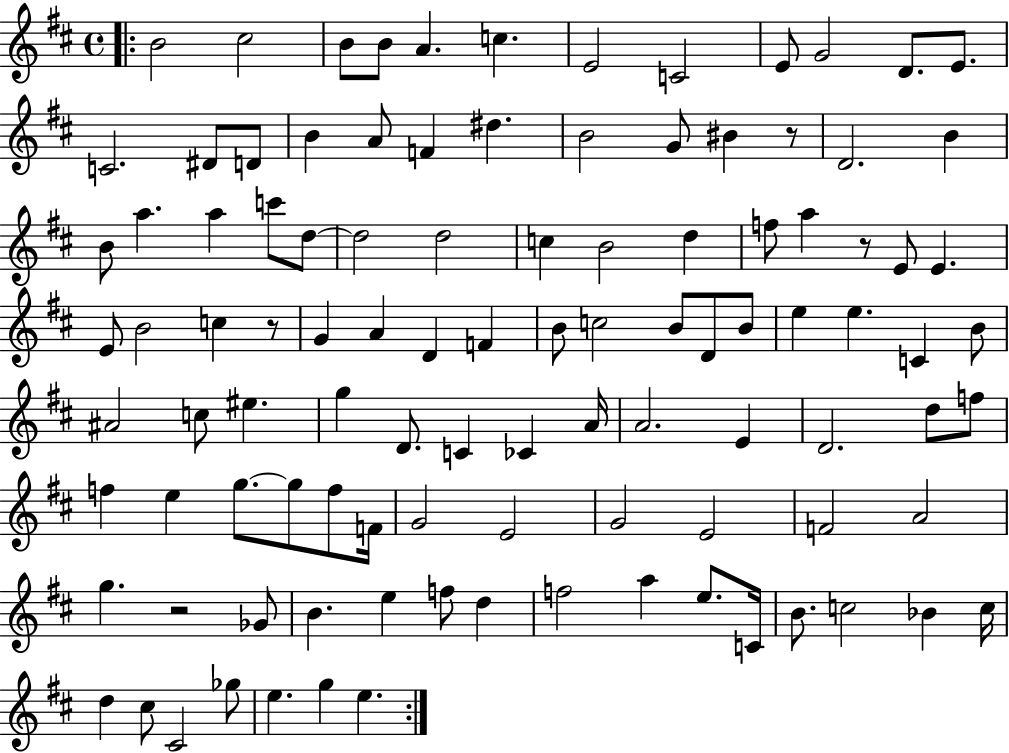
B4/h C#5/h B4/e B4/e A4/q. C5/q. E4/h C4/h E4/e G4/h D4/e. E4/e. C4/h. D#4/e D4/e B4/q A4/e F4/q D#5/q. B4/h G4/e B#4/q R/e D4/h. B4/q B4/e A5/q. A5/q C6/e D5/e D5/h D5/h C5/q B4/h D5/q F5/e A5/q R/e E4/e E4/q. E4/e B4/h C5/q R/e G4/q A4/q D4/q F4/q B4/e C5/h B4/e D4/e B4/e E5/q E5/q. C4/q B4/e A#4/h C5/e E#5/q. G5/q D4/e. C4/q Cb4/q A4/s A4/h. E4/q D4/h. D5/e F5/e F5/q E5/q G5/e. G5/e F5/e F4/s G4/h E4/h G4/h E4/h F4/h A4/h G5/q. R/h Gb4/e B4/q. E5/q F5/e D5/q F5/h A5/q E5/e. C4/s B4/e. C5/h Bb4/q C5/s D5/q C#5/e C#4/h Gb5/e E5/q. G5/q E5/q.